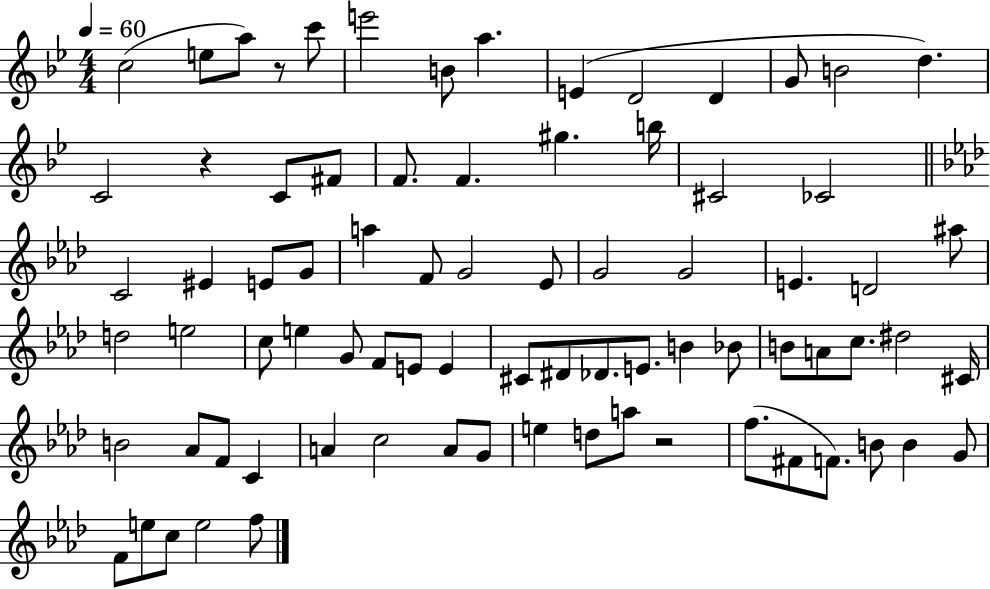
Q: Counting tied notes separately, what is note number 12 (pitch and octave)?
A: B4